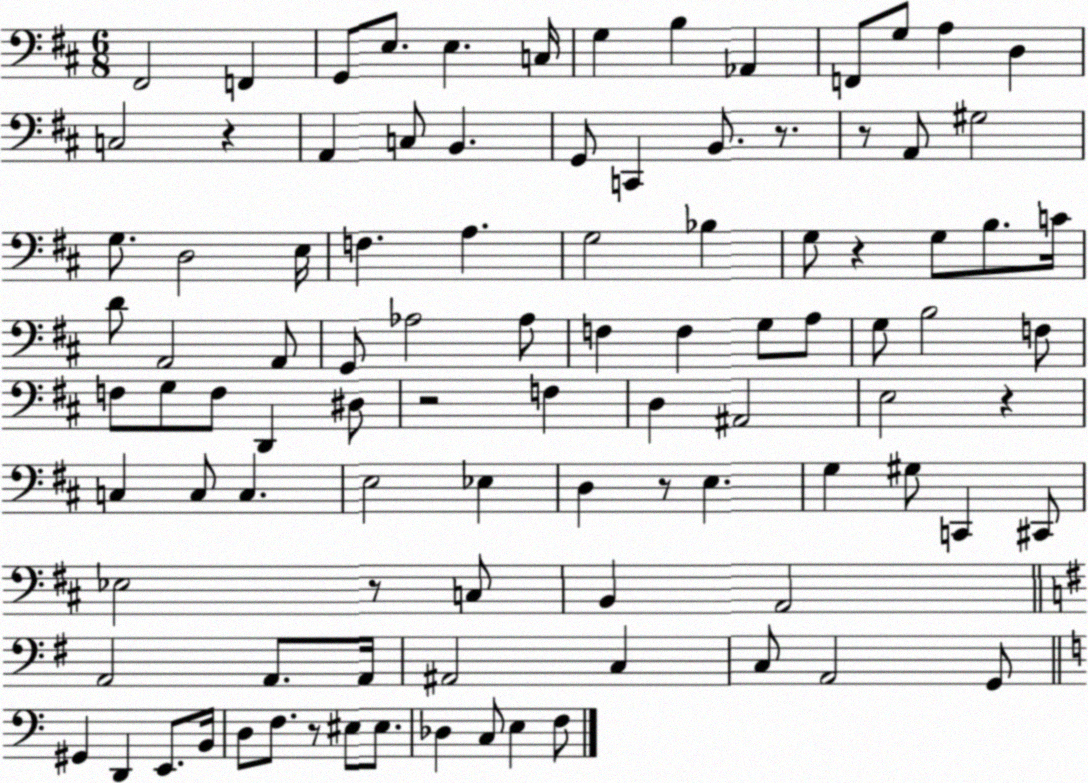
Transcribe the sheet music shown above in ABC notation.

X:1
T:
M:6/8
L:1/8
K:D clef=bass
F,,4 =F,,2 | G,, E,3/2 E,3 =C,/2 | G,2 B,2 _A,,2 | =F,, G, A,2 D,2 |
=C,4 z2 | A,,2 =C, B,,3 | G,, =C,,2 B,,3/2 z3/2 | z A,, ^G,4 |
G,3/2 D,4 E,/2 | =F,3 A,3 | G,4 _B,2 | G, z2 G, B,3/2 =C/2 |
D A,,4 A,, | G,, _A,4 _A, | =F,2 =F,2 G, A, | G, B,4 =F, |
=F, G, =F, D,,2 ^D, | z4 =F,2 | D,2 ^A,,4 | E,4 z2 |
=C,2 =C, =C,3 | E,4 _E,2 | D,2 z E,3 | G,2 ^G, =C,,2 ^C,, |
_E,4 z =C, | B,,2 A,,4 ||
K:Em clef=bass
A,,4 A,,3/2 A,,/2 | ^A,,4 C,2 | C, A,,4 G,, ||
K:C clef=bass
^G,,2 D,,2 E,,3/2 B,,/2 | D, F,3/2 z ^E, ^E,3/2 | _D,2 C, E,2 F, |]